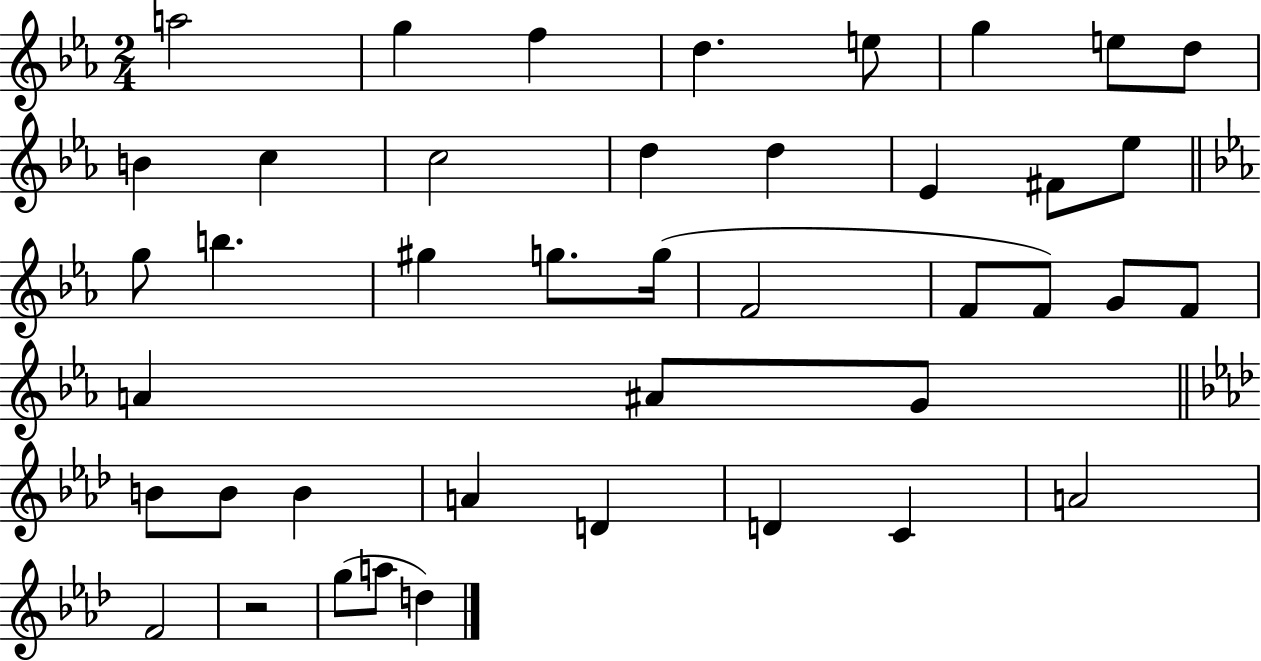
{
  \clef treble
  \numericTimeSignature
  \time 2/4
  \key ees \major
  a''2 | g''4 f''4 | d''4. e''8 | g''4 e''8 d''8 | \break b'4 c''4 | c''2 | d''4 d''4 | ees'4 fis'8 ees''8 | \break \bar "||" \break \key c \minor g''8 b''4. | gis''4 g''8. g''16( | f'2 | f'8 f'8) g'8 f'8 | \break a'4 ais'8 g'8 | \bar "||" \break \key f \minor b'8 b'8 b'4 | a'4 d'4 | d'4 c'4 | a'2 | \break f'2 | r2 | g''8( a''8 d''4) | \bar "|."
}